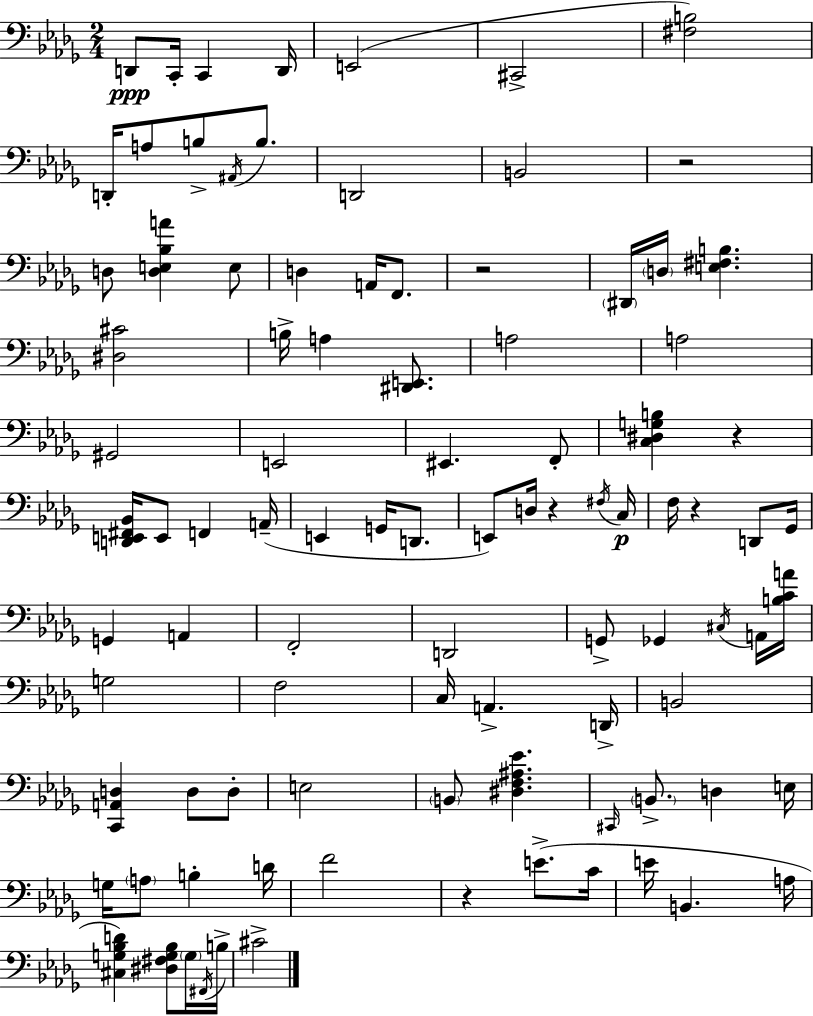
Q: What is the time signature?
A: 2/4